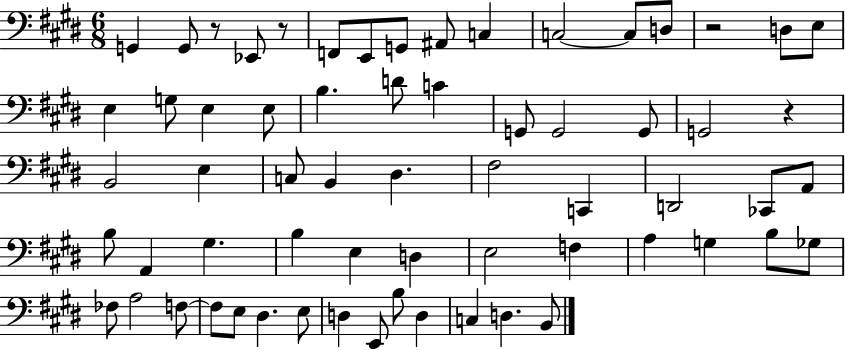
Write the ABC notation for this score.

X:1
T:
M:6/8
L:1/8
K:E clef=bass
=G,,2 =G,, z _E,, z | =F,, E,, =G,, ^A,, =C,2 | =C,4- =C, =D, | z4 =D, E, |
E,2 =G, E,2 E, | B,3 =D =C2 | =G,, =G,,4 =G,, | =G,,4 z2 |
B,,4 E,2 | =C, B,,2 D,3 | F,4 =C,,2 | =D,,4 _C,, A,, |
B, A,,2 G,3 | B,2 E,2 =D,2 | E,4 =F,2 | A,2 =G,2 B, _G, |
_F, A,4 =F,- | =F, E, D,3 E, | =D,2 E,, B, =D,2 | =C,2 =D,3 B,, |]